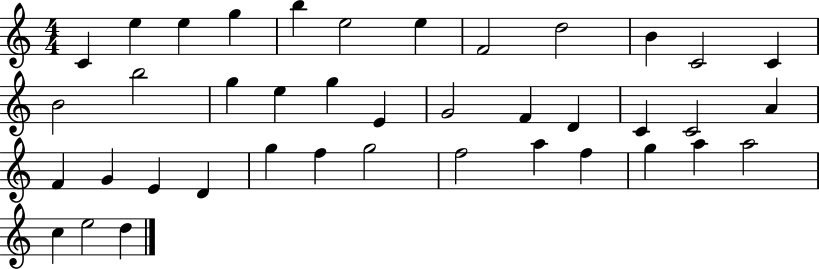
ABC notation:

X:1
T:
M:4/4
L:1/8
K:C
C2 e2 e2 g2 | b2 e4 e2 | F4 d4 | B2 C4 C2 |
B4 b4 | g2 e2 g2 E2 | G4 F2 D2 | C2 C4 A2 |
F2 G2 E2 D2 | g2 f2 g4 | f4 a2 f2 | g2 a2 a4 |
c2 e4 d2 |]